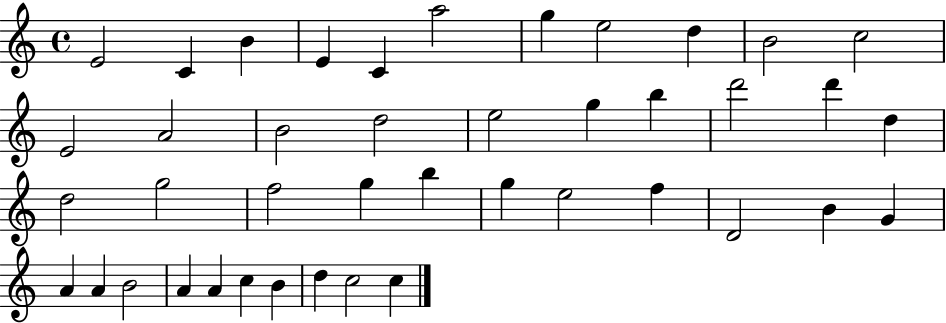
E4/h C4/q B4/q E4/q C4/q A5/h G5/q E5/h D5/q B4/h C5/h E4/h A4/h B4/h D5/h E5/h G5/q B5/q D6/h D6/q D5/q D5/h G5/h F5/h G5/q B5/q G5/q E5/h F5/q D4/h B4/q G4/q A4/q A4/q B4/h A4/q A4/q C5/q B4/q D5/q C5/h C5/q